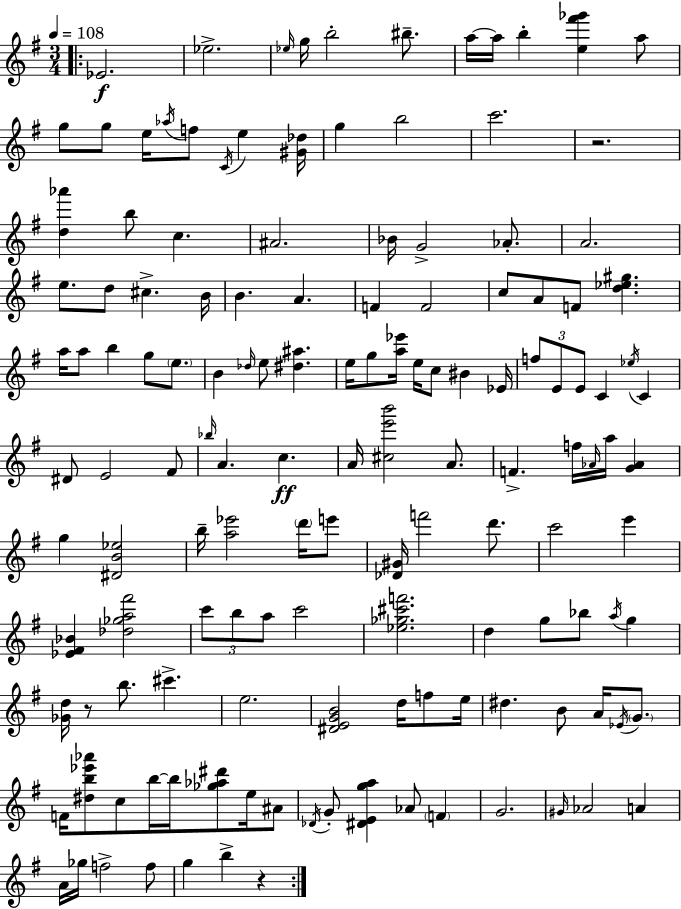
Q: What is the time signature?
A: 3/4